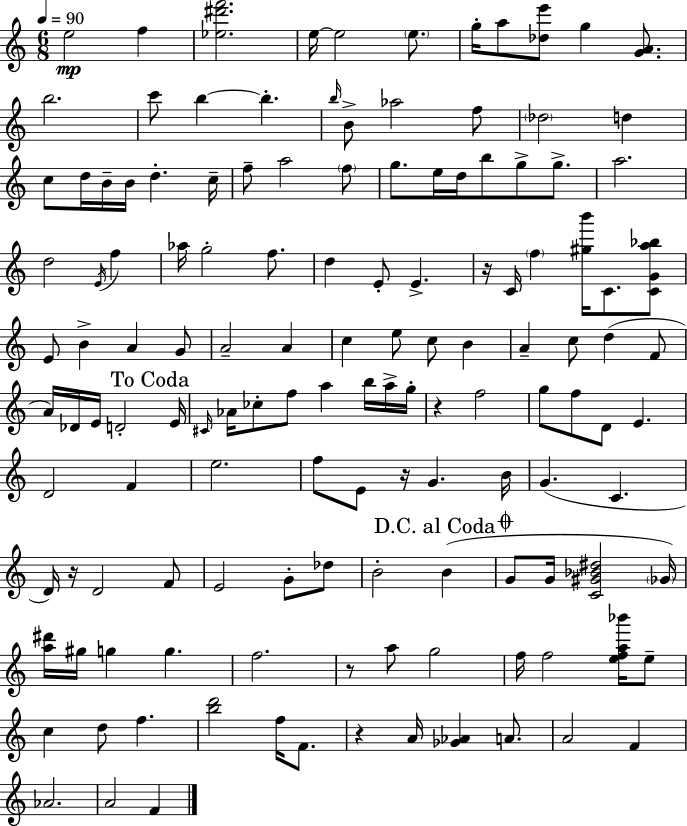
E5/h F5/q [Eb5,D#6,F6]/h. E5/s E5/h E5/e. G5/s A5/e [Db5,E6]/e G5/q [G4,A4]/e. B5/h. C6/e B5/q B5/q. {B5/s} B4/e Ab5/h F5/e Db5/h D5/q C5/e D5/s B4/s B4/s D5/q. C5/s F5/e A5/h F5/e G5/e. E5/s D5/s B5/e G5/e G5/e. A5/h. D5/h {E4/s} F5/q Ab5/s G5/h F5/e. D5/q E4/e E4/q. R/s C4/s F5/q [G#5,B6]/s C4/e. [C4,G4,A5,Bb5]/e E4/e B4/q A4/q G4/e A4/h A4/q C5/q E5/e C5/e B4/q A4/q C5/e D5/q F4/e A4/s Db4/s E4/s D4/h E4/s {C#4/s} Ab4/s Cb5/e F5/e A5/q B5/s A5/s G5/s R/q F5/h G5/e F5/e D4/e E4/q. D4/h F4/q E5/h. F5/e E4/e R/s G4/q. B4/s G4/q. C4/q. D4/s R/s D4/h F4/e E4/h G4/e Db5/e B4/h B4/q G4/e G4/s [C4,G#4,Bb4,D#5]/h Gb4/s [A5,D#6]/s G#5/s G5/q G5/q. F5/h. R/e A5/e G5/h F5/s F5/h [E5,F5,A5,Bb6]/s E5/e C5/q D5/e F5/q. [B5,D6]/h F5/s F4/e. R/q A4/s [Gb4,Ab4]/q A4/e. A4/h F4/q Ab4/h. A4/h F4/q